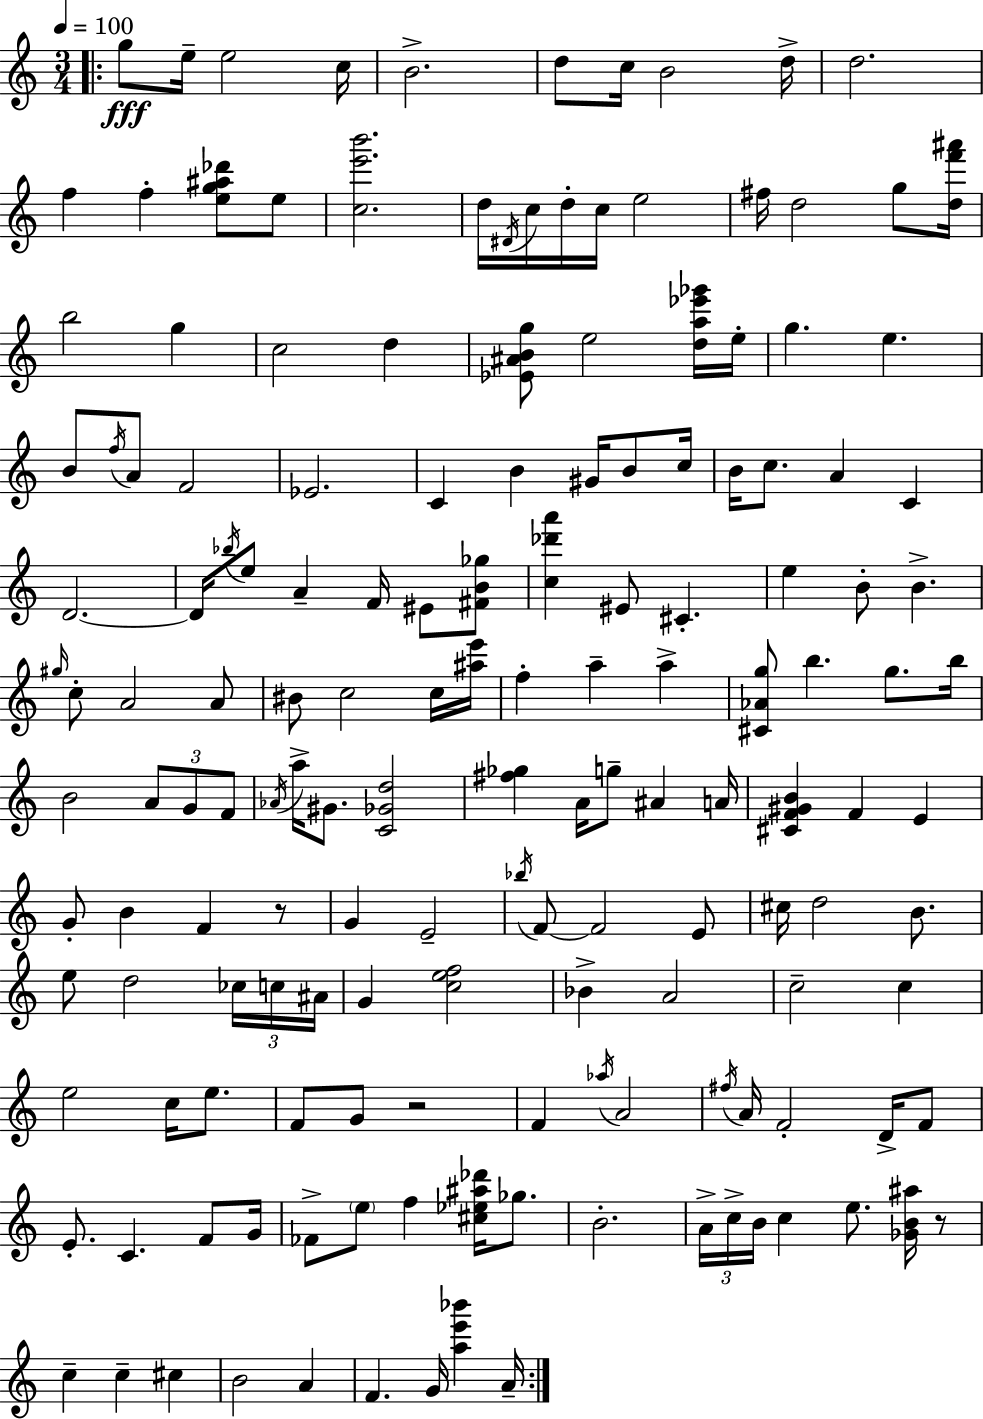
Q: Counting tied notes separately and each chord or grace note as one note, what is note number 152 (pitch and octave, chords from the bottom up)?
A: F4